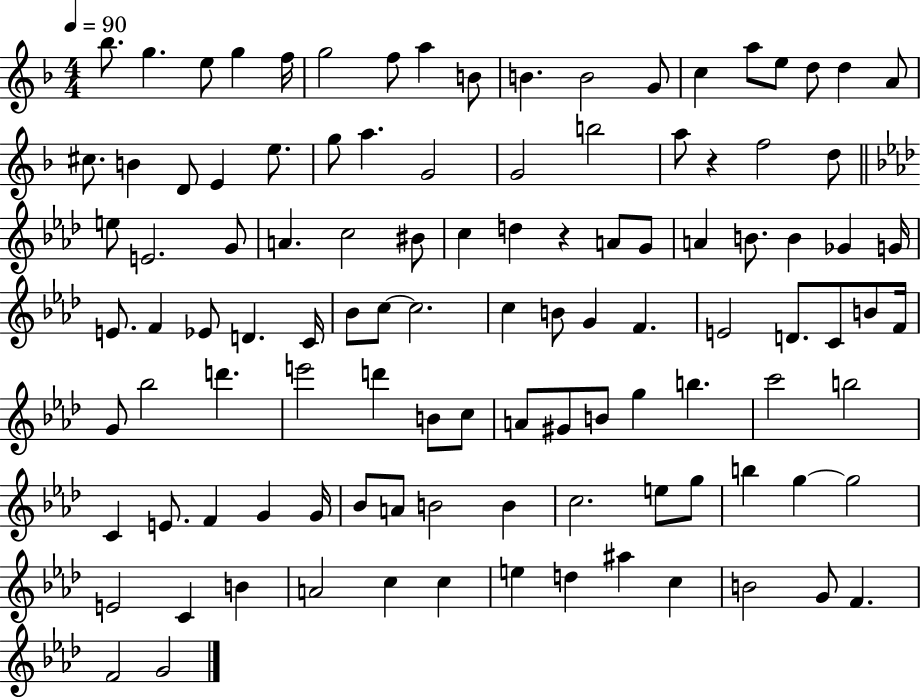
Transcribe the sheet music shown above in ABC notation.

X:1
T:
M:4/4
L:1/8
Q:1/4=90
K:F
b3/2 g3 e g2 f/2 | g4 f a2 =B | =B3 =B4 G | c2 a e d d2 A |
^c3/2 =B2 D E2 e3/2 | g a3 G4 | G4 =b4 | a z2 f4 d ||
K:Fm
=e =E6 G | =A3 c4 ^B | c2 =d2 z2 =A G | =A2 =B3/2 =B2 _G2 =G/2 |
=E3/2 F2 _E =D3 C/2 | B c- c6 | c2 =B G2 F3 | =E4 =D3/2 C =B F/2 |
G b4 =d'3 | =e'4 =d'2 =B c | =A ^G =B =g2 =b3 | c'4 =b4 |
C2 =E3/2 F2 G2 G/2 | B =A =B4 =B2 | c6 =e g | =b2 g2- g4 |
=E4 C2 =B2 | =A4 c2 c2 | =e2 =d2 ^a2 c2 | =B4 G F3 |
F4 G4 |]